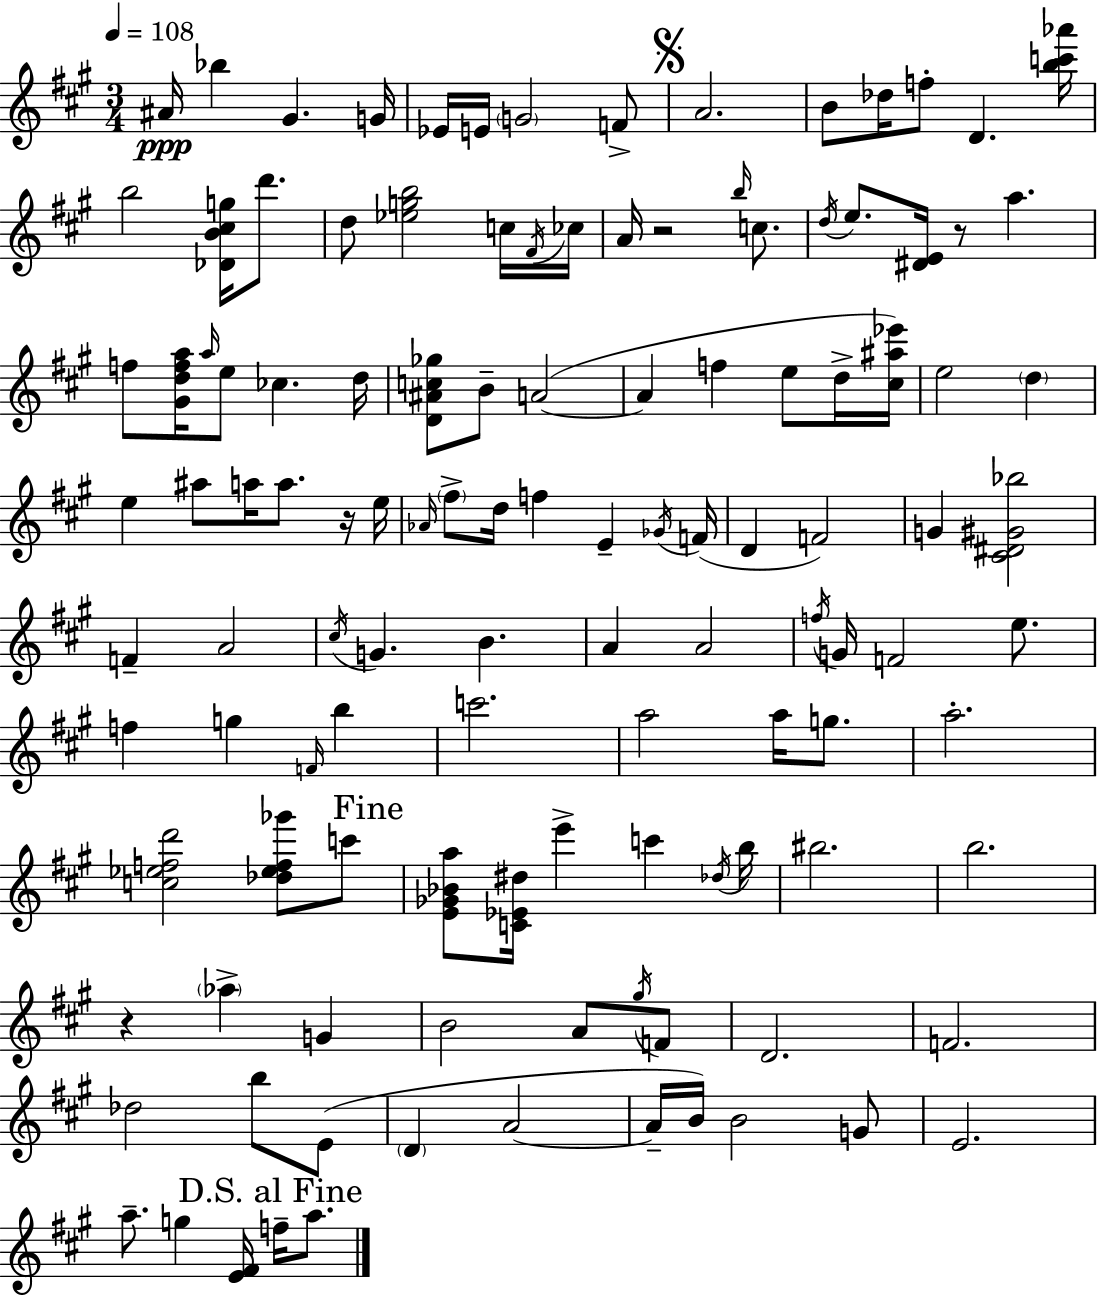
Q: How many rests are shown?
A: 4